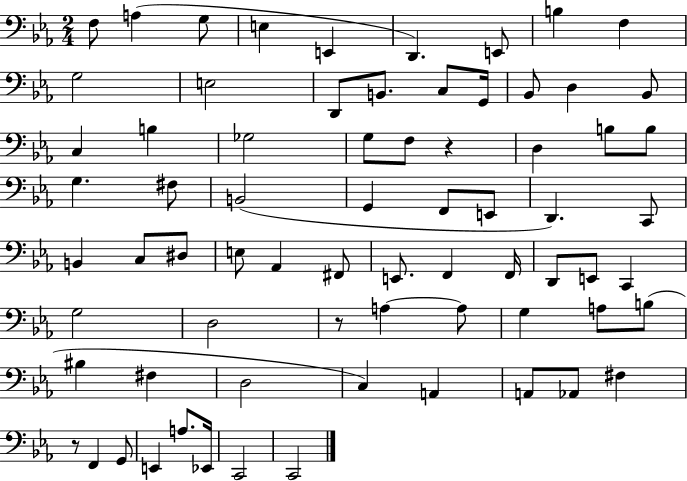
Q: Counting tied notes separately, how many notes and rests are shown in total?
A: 71